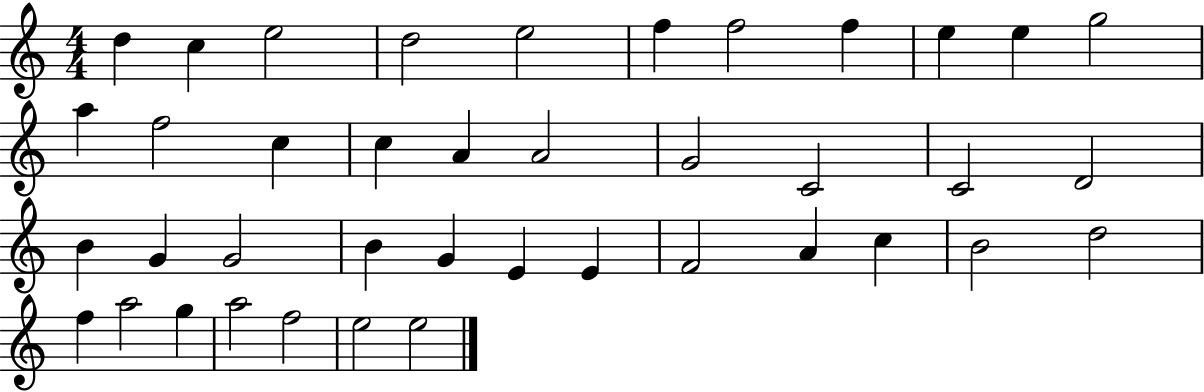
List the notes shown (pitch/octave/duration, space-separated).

D5/q C5/q E5/h D5/h E5/h F5/q F5/h F5/q E5/q E5/q G5/h A5/q F5/h C5/q C5/q A4/q A4/h G4/h C4/h C4/h D4/h B4/q G4/q G4/h B4/q G4/q E4/q E4/q F4/h A4/q C5/q B4/h D5/h F5/q A5/h G5/q A5/h F5/h E5/h E5/h